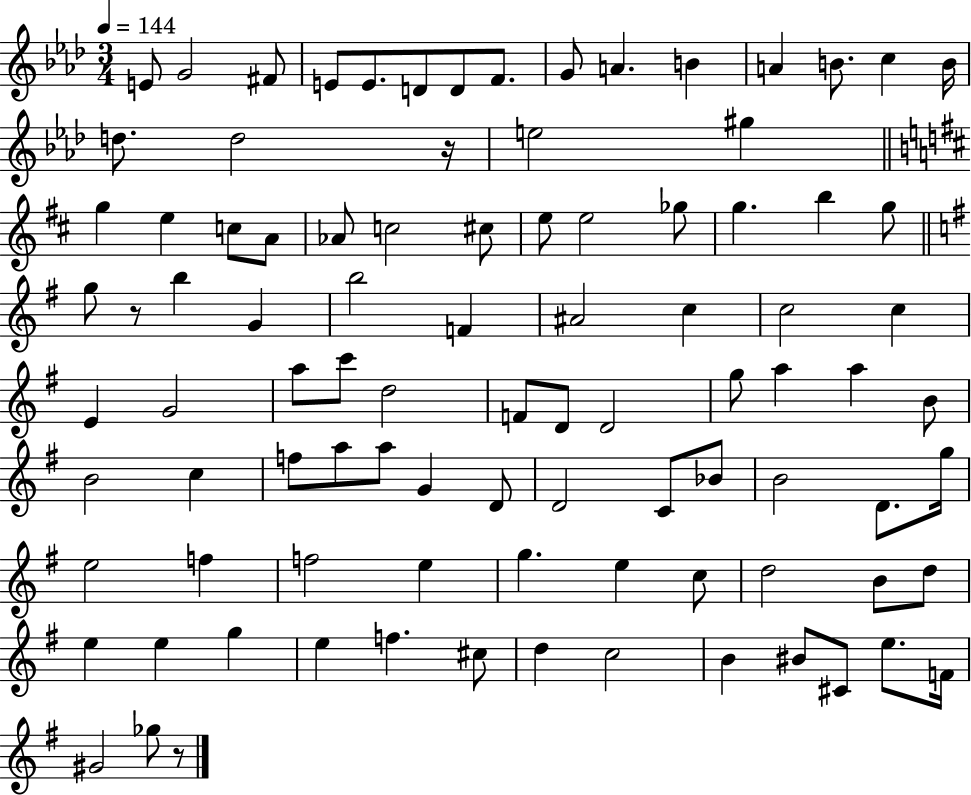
{
  \clef treble
  \numericTimeSignature
  \time 3/4
  \key aes \major
  \tempo 4 = 144
  e'8 g'2 fis'8 | e'8 e'8. d'8 d'8 f'8. | g'8 a'4. b'4 | a'4 b'8. c''4 b'16 | \break d''8. d''2 r16 | e''2 gis''4 | \bar "||" \break \key d \major g''4 e''4 c''8 a'8 | aes'8 c''2 cis''8 | e''8 e''2 ges''8 | g''4. b''4 g''8 | \break \bar "||" \break \key g \major g''8 r8 b''4 g'4 | b''2 f'4 | ais'2 c''4 | c''2 c''4 | \break e'4 g'2 | a''8 c'''8 d''2 | f'8 d'8 d'2 | g''8 a''4 a''4 b'8 | \break b'2 c''4 | f''8 a''8 a''8 g'4 d'8 | d'2 c'8 bes'8 | b'2 d'8. g''16 | \break e''2 f''4 | f''2 e''4 | g''4. e''4 c''8 | d''2 b'8 d''8 | \break e''4 e''4 g''4 | e''4 f''4. cis''8 | d''4 c''2 | b'4 bis'8 cis'8 e''8. f'16 | \break gis'2 ges''8 r8 | \bar "|."
}